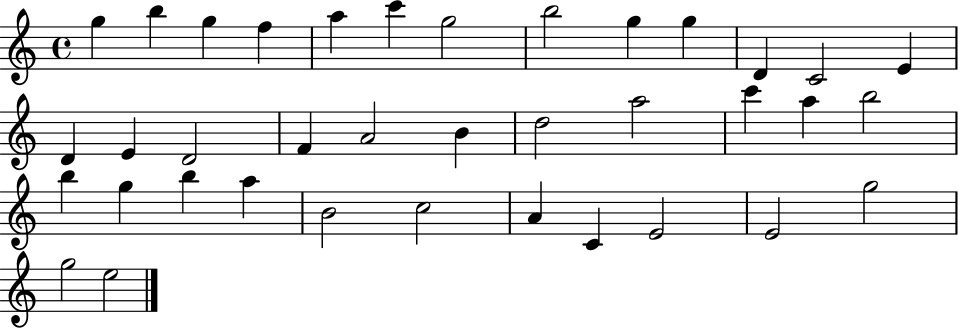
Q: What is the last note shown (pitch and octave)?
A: E5